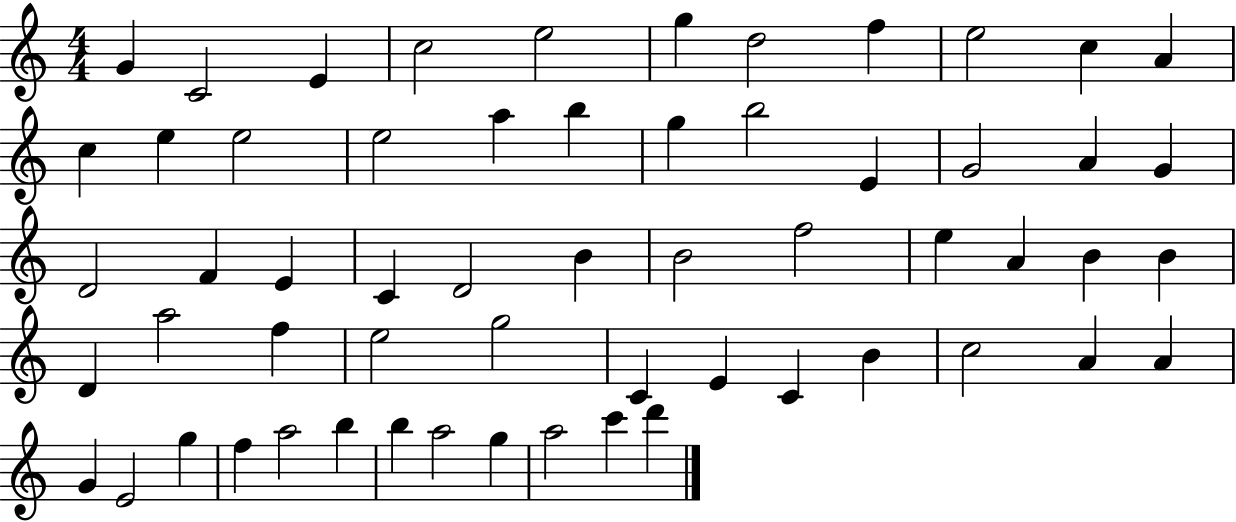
G4/q C4/h E4/q C5/h E5/h G5/q D5/h F5/q E5/h C5/q A4/q C5/q E5/q E5/h E5/h A5/q B5/q G5/q B5/h E4/q G4/h A4/q G4/q D4/h F4/q E4/q C4/q D4/h B4/q B4/h F5/h E5/q A4/q B4/q B4/q D4/q A5/h F5/q E5/h G5/h C4/q E4/q C4/q B4/q C5/h A4/q A4/q G4/q E4/h G5/q F5/q A5/h B5/q B5/q A5/h G5/q A5/h C6/q D6/q